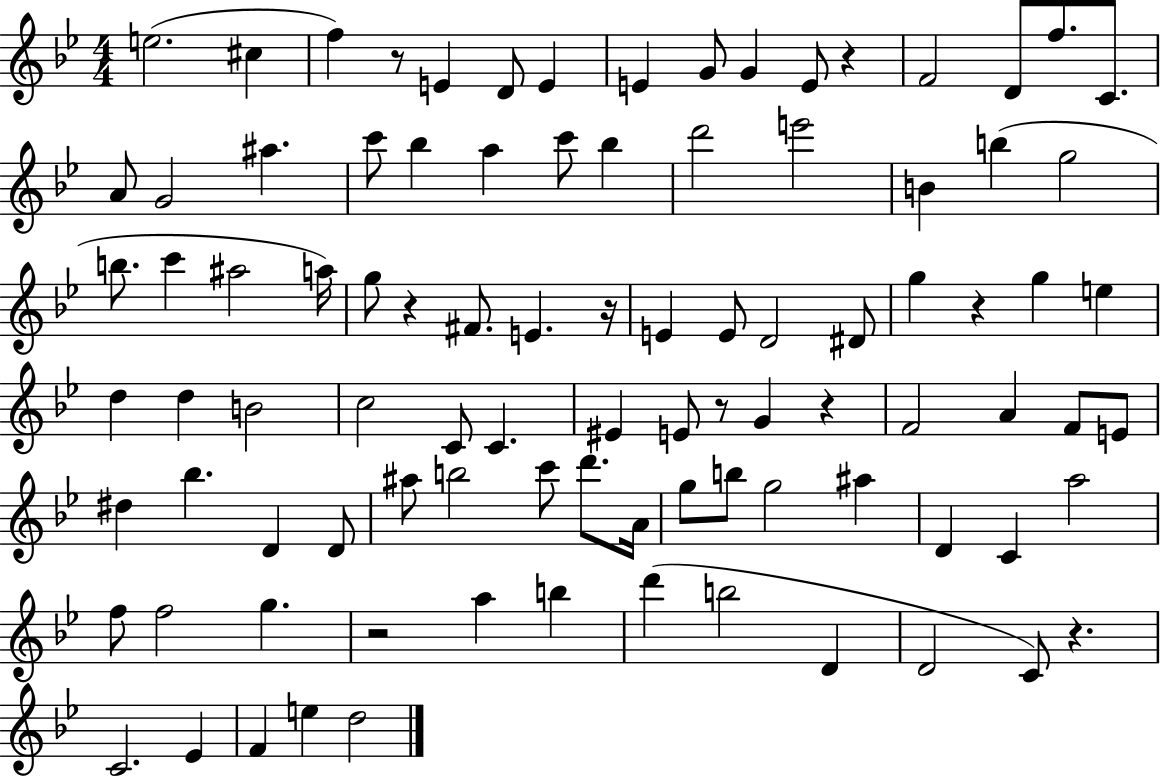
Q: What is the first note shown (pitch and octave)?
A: E5